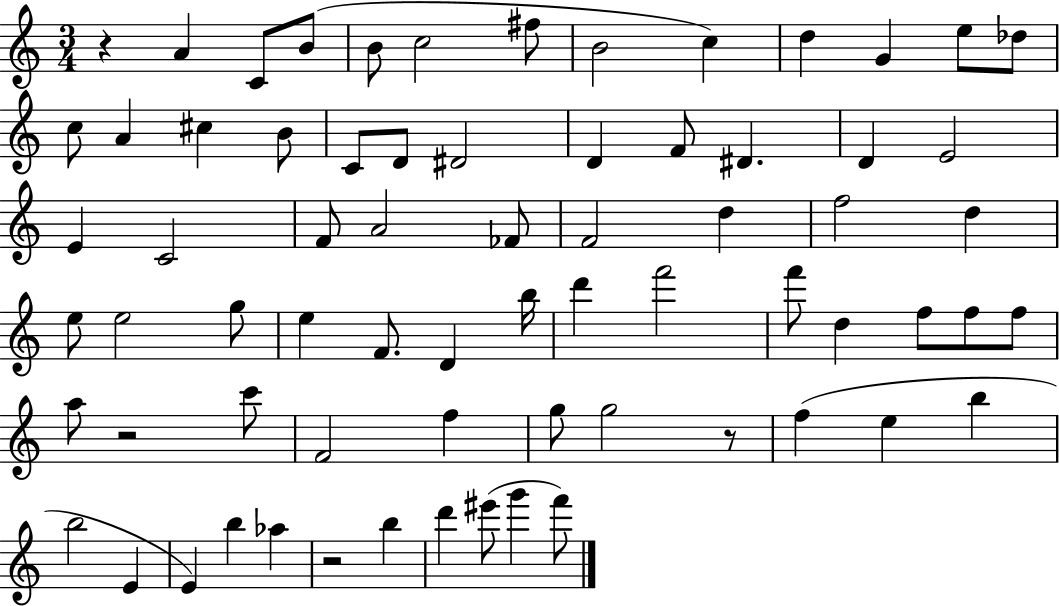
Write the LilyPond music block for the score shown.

{
  \clef treble
  \numericTimeSignature
  \time 3/4
  \key c \major
  r4 a'4 c'8 b'8( | b'8 c''2 fis''8 | b'2 c''4) | d''4 g'4 e''8 des''8 | \break c''8 a'4 cis''4 b'8 | c'8 d'8 dis'2 | d'4 f'8 dis'4. | d'4 e'2 | \break e'4 c'2 | f'8 a'2 fes'8 | f'2 d''4 | f''2 d''4 | \break e''8 e''2 g''8 | e''4 f'8. d'4 b''16 | d'''4 f'''2 | f'''8 d''4 f''8 f''8 f''8 | \break a''8 r2 c'''8 | f'2 f''4 | g''8 g''2 r8 | f''4( e''4 b''4 | \break b''2 e'4 | e'4) b''4 aes''4 | r2 b''4 | d'''4 eis'''8( g'''4 f'''8) | \break \bar "|."
}